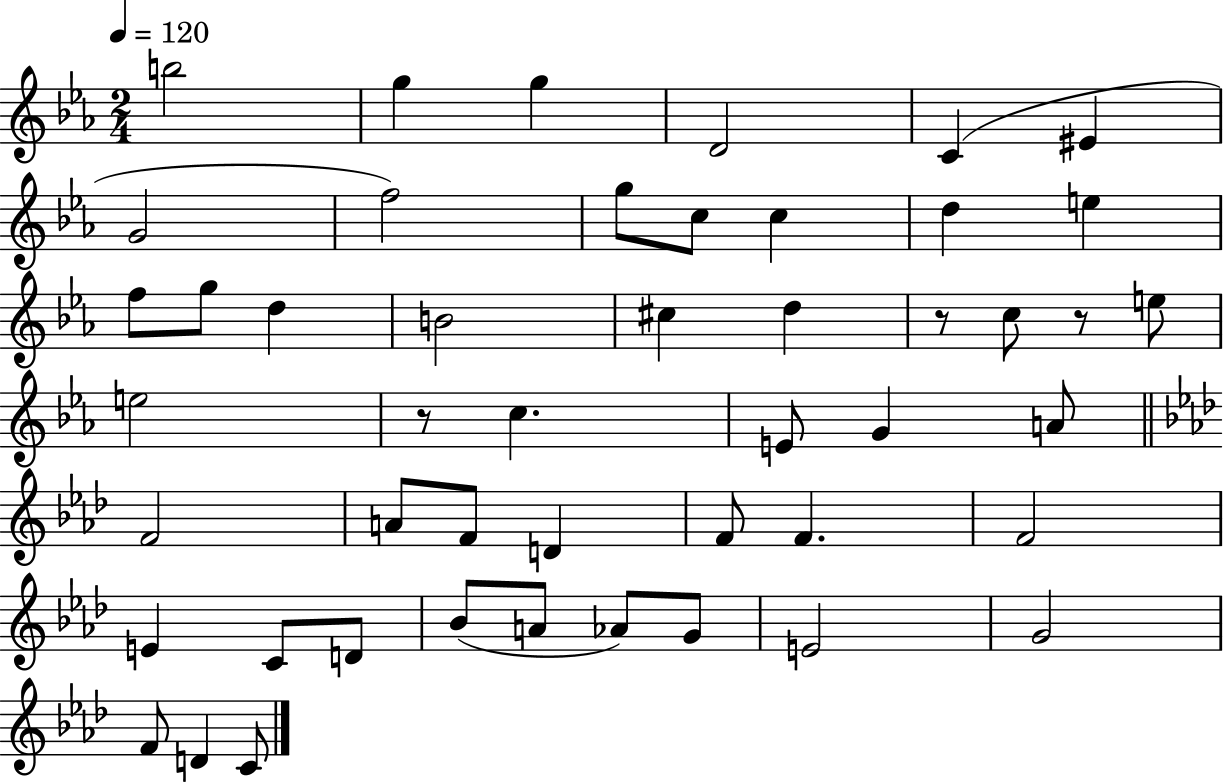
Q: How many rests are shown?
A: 3